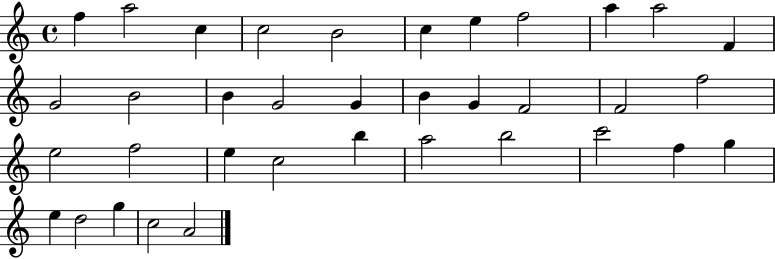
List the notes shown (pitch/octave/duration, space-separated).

F5/q A5/h C5/q C5/h B4/h C5/q E5/q F5/h A5/q A5/h F4/q G4/h B4/h B4/q G4/h G4/q B4/q G4/q F4/h F4/h F5/h E5/h F5/h E5/q C5/h B5/q A5/h B5/h C6/h F5/q G5/q E5/q D5/h G5/q C5/h A4/h